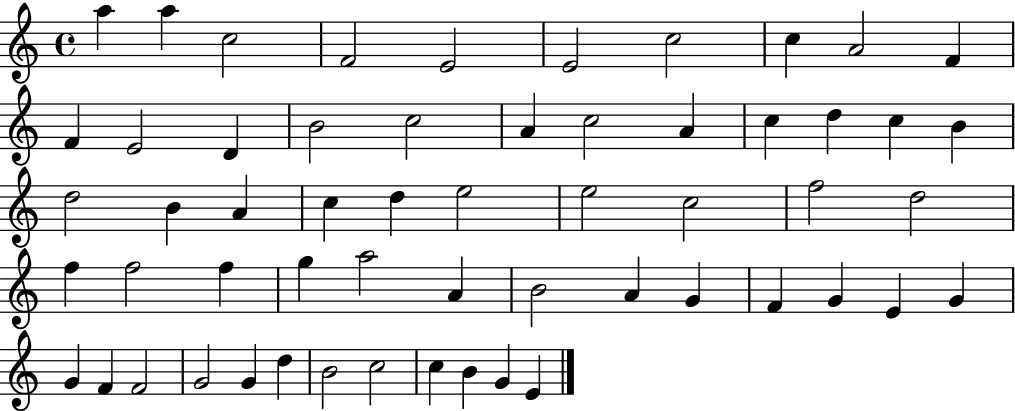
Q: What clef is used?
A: treble